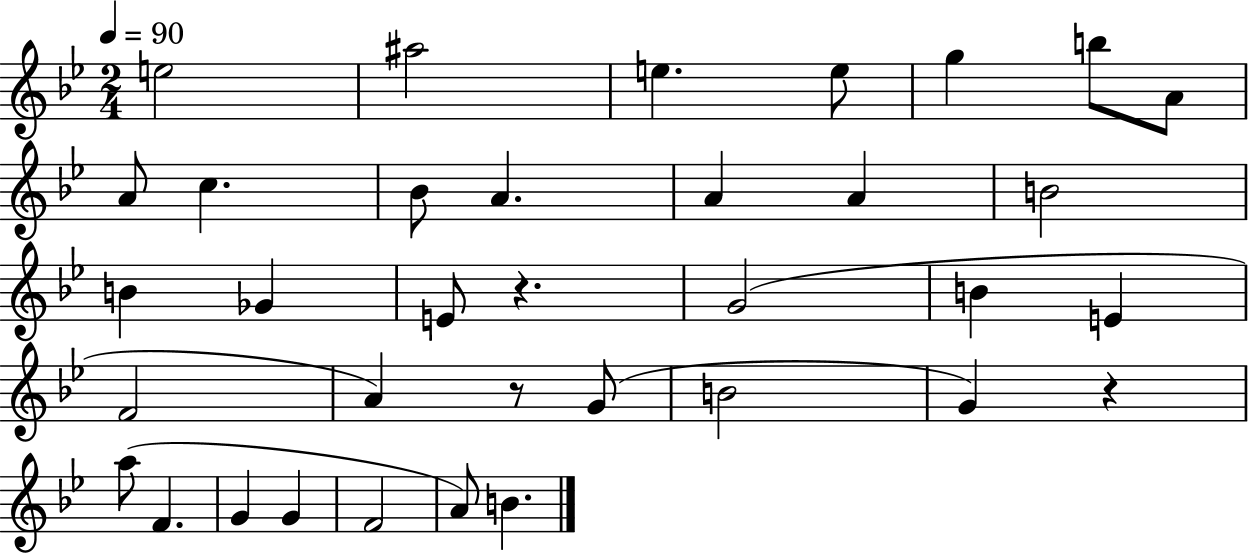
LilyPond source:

{
  \clef treble
  \numericTimeSignature
  \time 2/4
  \key bes \major
  \tempo 4 = 90
  e''2 | ais''2 | e''4. e''8 | g''4 b''8 a'8 | \break a'8 c''4. | bes'8 a'4. | a'4 a'4 | b'2 | \break b'4 ges'4 | e'8 r4. | g'2( | b'4 e'4 | \break f'2 | a'4) r8 g'8( | b'2 | g'4) r4 | \break a''8( f'4. | g'4 g'4 | f'2 | a'8) b'4. | \break \bar "|."
}